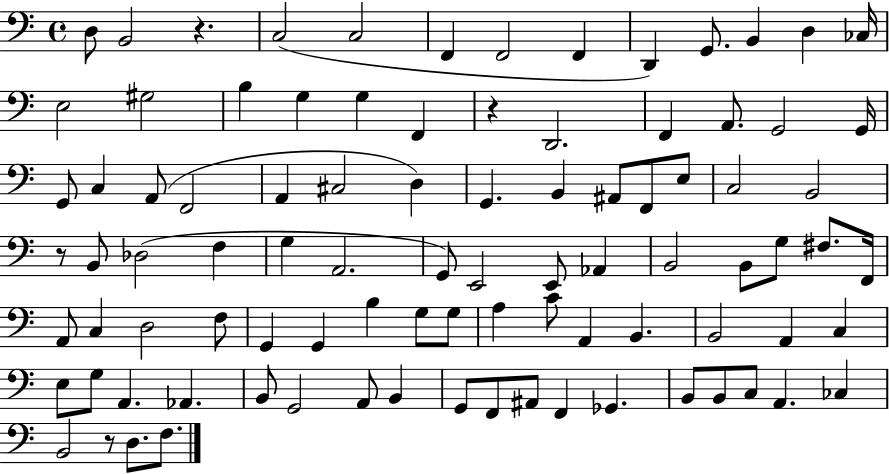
{
  \clef bass
  \time 4/4
  \defaultTimeSignature
  \key c \major
  d8 b,2 r4. | c2( c2 | f,4 f,2 f,4 | d,4) g,8. b,4 d4 ces16 | \break e2 gis2 | b4 g4 g4 f,4 | r4 d,2. | f,4 a,8. g,2 g,16 | \break g,8 c4 a,8( f,2 | a,4 cis2 d4) | g,4. b,4 ais,8 f,8 e8 | c2 b,2 | \break r8 b,8 des2( f4 | g4 a,2. | g,8) e,2 e,8 aes,4 | b,2 b,8 g8 fis8. f,16 | \break a,8 c4 d2 f8 | g,4 g,4 b4 g8 g8 | a4 c'8 a,4 b,4. | b,2 a,4 c4 | \break e8 g8 a,4. aes,4. | b,8 g,2 a,8 b,4 | g,8 f,8 ais,8 f,4 ges,4. | b,8 b,8 c8 a,4. ces4 | \break b,2 r8 d8. f8. | \bar "|."
}